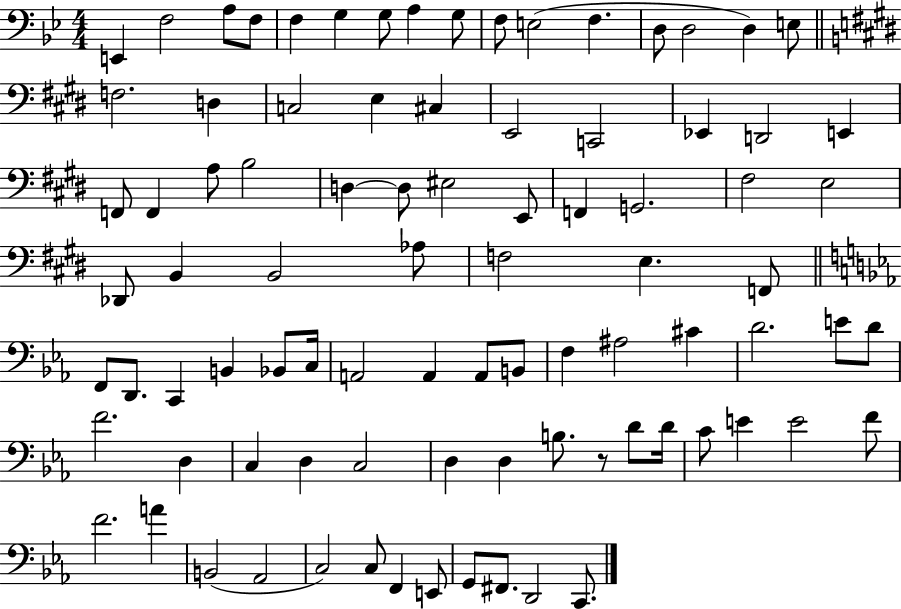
E2/q F3/h A3/e F3/e F3/q G3/q G3/e A3/q G3/e F3/e E3/h F3/q. D3/e D3/h D3/q E3/e F3/h. D3/q C3/h E3/q C#3/q E2/h C2/h Eb2/q D2/h E2/q F2/e F2/q A3/e B3/h D3/q D3/e E#3/h E2/e F2/q G2/h. F#3/h E3/h Db2/e B2/q B2/h Ab3/e F3/h E3/q. F2/e F2/e D2/e. C2/q B2/q Bb2/e C3/s A2/h A2/q A2/e B2/e F3/q A#3/h C#4/q D4/h. E4/e D4/e F4/h. D3/q C3/q D3/q C3/h D3/q D3/q B3/e. R/e D4/e D4/s C4/e E4/q E4/h F4/e F4/h. A4/q B2/h Ab2/h C3/h C3/e F2/q E2/e G2/e F#2/e. D2/h C2/e.